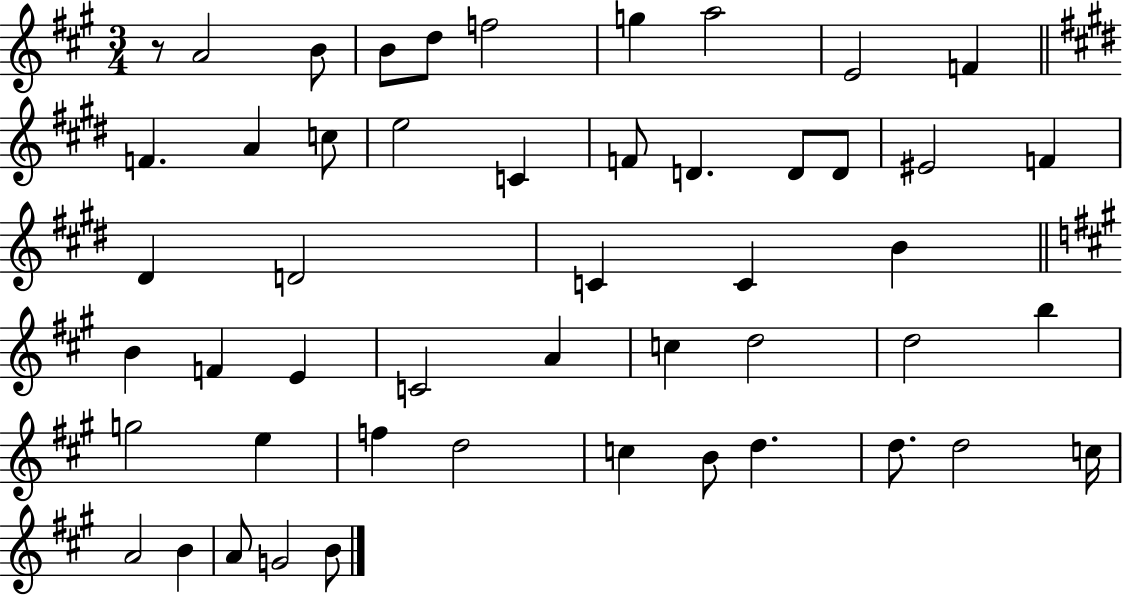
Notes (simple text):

R/e A4/h B4/e B4/e D5/e F5/h G5/q A5/h E4/h F4/q F4/q. A4/q C5/e E5/h C4/q F4/e D4/q. D4/e D4/e E#4/h F4/q D#4/q D4/h C4/q C4/q B4/q B4/q F4/q E4/q C4/h A4/q C5/q D5/h D5/h B5/q G5/h E5/q F5/q D5/h C5/q B4/e D5/q. D5/e. D5/h C5/s A4/h B4/q A4/e G4/h B4/e